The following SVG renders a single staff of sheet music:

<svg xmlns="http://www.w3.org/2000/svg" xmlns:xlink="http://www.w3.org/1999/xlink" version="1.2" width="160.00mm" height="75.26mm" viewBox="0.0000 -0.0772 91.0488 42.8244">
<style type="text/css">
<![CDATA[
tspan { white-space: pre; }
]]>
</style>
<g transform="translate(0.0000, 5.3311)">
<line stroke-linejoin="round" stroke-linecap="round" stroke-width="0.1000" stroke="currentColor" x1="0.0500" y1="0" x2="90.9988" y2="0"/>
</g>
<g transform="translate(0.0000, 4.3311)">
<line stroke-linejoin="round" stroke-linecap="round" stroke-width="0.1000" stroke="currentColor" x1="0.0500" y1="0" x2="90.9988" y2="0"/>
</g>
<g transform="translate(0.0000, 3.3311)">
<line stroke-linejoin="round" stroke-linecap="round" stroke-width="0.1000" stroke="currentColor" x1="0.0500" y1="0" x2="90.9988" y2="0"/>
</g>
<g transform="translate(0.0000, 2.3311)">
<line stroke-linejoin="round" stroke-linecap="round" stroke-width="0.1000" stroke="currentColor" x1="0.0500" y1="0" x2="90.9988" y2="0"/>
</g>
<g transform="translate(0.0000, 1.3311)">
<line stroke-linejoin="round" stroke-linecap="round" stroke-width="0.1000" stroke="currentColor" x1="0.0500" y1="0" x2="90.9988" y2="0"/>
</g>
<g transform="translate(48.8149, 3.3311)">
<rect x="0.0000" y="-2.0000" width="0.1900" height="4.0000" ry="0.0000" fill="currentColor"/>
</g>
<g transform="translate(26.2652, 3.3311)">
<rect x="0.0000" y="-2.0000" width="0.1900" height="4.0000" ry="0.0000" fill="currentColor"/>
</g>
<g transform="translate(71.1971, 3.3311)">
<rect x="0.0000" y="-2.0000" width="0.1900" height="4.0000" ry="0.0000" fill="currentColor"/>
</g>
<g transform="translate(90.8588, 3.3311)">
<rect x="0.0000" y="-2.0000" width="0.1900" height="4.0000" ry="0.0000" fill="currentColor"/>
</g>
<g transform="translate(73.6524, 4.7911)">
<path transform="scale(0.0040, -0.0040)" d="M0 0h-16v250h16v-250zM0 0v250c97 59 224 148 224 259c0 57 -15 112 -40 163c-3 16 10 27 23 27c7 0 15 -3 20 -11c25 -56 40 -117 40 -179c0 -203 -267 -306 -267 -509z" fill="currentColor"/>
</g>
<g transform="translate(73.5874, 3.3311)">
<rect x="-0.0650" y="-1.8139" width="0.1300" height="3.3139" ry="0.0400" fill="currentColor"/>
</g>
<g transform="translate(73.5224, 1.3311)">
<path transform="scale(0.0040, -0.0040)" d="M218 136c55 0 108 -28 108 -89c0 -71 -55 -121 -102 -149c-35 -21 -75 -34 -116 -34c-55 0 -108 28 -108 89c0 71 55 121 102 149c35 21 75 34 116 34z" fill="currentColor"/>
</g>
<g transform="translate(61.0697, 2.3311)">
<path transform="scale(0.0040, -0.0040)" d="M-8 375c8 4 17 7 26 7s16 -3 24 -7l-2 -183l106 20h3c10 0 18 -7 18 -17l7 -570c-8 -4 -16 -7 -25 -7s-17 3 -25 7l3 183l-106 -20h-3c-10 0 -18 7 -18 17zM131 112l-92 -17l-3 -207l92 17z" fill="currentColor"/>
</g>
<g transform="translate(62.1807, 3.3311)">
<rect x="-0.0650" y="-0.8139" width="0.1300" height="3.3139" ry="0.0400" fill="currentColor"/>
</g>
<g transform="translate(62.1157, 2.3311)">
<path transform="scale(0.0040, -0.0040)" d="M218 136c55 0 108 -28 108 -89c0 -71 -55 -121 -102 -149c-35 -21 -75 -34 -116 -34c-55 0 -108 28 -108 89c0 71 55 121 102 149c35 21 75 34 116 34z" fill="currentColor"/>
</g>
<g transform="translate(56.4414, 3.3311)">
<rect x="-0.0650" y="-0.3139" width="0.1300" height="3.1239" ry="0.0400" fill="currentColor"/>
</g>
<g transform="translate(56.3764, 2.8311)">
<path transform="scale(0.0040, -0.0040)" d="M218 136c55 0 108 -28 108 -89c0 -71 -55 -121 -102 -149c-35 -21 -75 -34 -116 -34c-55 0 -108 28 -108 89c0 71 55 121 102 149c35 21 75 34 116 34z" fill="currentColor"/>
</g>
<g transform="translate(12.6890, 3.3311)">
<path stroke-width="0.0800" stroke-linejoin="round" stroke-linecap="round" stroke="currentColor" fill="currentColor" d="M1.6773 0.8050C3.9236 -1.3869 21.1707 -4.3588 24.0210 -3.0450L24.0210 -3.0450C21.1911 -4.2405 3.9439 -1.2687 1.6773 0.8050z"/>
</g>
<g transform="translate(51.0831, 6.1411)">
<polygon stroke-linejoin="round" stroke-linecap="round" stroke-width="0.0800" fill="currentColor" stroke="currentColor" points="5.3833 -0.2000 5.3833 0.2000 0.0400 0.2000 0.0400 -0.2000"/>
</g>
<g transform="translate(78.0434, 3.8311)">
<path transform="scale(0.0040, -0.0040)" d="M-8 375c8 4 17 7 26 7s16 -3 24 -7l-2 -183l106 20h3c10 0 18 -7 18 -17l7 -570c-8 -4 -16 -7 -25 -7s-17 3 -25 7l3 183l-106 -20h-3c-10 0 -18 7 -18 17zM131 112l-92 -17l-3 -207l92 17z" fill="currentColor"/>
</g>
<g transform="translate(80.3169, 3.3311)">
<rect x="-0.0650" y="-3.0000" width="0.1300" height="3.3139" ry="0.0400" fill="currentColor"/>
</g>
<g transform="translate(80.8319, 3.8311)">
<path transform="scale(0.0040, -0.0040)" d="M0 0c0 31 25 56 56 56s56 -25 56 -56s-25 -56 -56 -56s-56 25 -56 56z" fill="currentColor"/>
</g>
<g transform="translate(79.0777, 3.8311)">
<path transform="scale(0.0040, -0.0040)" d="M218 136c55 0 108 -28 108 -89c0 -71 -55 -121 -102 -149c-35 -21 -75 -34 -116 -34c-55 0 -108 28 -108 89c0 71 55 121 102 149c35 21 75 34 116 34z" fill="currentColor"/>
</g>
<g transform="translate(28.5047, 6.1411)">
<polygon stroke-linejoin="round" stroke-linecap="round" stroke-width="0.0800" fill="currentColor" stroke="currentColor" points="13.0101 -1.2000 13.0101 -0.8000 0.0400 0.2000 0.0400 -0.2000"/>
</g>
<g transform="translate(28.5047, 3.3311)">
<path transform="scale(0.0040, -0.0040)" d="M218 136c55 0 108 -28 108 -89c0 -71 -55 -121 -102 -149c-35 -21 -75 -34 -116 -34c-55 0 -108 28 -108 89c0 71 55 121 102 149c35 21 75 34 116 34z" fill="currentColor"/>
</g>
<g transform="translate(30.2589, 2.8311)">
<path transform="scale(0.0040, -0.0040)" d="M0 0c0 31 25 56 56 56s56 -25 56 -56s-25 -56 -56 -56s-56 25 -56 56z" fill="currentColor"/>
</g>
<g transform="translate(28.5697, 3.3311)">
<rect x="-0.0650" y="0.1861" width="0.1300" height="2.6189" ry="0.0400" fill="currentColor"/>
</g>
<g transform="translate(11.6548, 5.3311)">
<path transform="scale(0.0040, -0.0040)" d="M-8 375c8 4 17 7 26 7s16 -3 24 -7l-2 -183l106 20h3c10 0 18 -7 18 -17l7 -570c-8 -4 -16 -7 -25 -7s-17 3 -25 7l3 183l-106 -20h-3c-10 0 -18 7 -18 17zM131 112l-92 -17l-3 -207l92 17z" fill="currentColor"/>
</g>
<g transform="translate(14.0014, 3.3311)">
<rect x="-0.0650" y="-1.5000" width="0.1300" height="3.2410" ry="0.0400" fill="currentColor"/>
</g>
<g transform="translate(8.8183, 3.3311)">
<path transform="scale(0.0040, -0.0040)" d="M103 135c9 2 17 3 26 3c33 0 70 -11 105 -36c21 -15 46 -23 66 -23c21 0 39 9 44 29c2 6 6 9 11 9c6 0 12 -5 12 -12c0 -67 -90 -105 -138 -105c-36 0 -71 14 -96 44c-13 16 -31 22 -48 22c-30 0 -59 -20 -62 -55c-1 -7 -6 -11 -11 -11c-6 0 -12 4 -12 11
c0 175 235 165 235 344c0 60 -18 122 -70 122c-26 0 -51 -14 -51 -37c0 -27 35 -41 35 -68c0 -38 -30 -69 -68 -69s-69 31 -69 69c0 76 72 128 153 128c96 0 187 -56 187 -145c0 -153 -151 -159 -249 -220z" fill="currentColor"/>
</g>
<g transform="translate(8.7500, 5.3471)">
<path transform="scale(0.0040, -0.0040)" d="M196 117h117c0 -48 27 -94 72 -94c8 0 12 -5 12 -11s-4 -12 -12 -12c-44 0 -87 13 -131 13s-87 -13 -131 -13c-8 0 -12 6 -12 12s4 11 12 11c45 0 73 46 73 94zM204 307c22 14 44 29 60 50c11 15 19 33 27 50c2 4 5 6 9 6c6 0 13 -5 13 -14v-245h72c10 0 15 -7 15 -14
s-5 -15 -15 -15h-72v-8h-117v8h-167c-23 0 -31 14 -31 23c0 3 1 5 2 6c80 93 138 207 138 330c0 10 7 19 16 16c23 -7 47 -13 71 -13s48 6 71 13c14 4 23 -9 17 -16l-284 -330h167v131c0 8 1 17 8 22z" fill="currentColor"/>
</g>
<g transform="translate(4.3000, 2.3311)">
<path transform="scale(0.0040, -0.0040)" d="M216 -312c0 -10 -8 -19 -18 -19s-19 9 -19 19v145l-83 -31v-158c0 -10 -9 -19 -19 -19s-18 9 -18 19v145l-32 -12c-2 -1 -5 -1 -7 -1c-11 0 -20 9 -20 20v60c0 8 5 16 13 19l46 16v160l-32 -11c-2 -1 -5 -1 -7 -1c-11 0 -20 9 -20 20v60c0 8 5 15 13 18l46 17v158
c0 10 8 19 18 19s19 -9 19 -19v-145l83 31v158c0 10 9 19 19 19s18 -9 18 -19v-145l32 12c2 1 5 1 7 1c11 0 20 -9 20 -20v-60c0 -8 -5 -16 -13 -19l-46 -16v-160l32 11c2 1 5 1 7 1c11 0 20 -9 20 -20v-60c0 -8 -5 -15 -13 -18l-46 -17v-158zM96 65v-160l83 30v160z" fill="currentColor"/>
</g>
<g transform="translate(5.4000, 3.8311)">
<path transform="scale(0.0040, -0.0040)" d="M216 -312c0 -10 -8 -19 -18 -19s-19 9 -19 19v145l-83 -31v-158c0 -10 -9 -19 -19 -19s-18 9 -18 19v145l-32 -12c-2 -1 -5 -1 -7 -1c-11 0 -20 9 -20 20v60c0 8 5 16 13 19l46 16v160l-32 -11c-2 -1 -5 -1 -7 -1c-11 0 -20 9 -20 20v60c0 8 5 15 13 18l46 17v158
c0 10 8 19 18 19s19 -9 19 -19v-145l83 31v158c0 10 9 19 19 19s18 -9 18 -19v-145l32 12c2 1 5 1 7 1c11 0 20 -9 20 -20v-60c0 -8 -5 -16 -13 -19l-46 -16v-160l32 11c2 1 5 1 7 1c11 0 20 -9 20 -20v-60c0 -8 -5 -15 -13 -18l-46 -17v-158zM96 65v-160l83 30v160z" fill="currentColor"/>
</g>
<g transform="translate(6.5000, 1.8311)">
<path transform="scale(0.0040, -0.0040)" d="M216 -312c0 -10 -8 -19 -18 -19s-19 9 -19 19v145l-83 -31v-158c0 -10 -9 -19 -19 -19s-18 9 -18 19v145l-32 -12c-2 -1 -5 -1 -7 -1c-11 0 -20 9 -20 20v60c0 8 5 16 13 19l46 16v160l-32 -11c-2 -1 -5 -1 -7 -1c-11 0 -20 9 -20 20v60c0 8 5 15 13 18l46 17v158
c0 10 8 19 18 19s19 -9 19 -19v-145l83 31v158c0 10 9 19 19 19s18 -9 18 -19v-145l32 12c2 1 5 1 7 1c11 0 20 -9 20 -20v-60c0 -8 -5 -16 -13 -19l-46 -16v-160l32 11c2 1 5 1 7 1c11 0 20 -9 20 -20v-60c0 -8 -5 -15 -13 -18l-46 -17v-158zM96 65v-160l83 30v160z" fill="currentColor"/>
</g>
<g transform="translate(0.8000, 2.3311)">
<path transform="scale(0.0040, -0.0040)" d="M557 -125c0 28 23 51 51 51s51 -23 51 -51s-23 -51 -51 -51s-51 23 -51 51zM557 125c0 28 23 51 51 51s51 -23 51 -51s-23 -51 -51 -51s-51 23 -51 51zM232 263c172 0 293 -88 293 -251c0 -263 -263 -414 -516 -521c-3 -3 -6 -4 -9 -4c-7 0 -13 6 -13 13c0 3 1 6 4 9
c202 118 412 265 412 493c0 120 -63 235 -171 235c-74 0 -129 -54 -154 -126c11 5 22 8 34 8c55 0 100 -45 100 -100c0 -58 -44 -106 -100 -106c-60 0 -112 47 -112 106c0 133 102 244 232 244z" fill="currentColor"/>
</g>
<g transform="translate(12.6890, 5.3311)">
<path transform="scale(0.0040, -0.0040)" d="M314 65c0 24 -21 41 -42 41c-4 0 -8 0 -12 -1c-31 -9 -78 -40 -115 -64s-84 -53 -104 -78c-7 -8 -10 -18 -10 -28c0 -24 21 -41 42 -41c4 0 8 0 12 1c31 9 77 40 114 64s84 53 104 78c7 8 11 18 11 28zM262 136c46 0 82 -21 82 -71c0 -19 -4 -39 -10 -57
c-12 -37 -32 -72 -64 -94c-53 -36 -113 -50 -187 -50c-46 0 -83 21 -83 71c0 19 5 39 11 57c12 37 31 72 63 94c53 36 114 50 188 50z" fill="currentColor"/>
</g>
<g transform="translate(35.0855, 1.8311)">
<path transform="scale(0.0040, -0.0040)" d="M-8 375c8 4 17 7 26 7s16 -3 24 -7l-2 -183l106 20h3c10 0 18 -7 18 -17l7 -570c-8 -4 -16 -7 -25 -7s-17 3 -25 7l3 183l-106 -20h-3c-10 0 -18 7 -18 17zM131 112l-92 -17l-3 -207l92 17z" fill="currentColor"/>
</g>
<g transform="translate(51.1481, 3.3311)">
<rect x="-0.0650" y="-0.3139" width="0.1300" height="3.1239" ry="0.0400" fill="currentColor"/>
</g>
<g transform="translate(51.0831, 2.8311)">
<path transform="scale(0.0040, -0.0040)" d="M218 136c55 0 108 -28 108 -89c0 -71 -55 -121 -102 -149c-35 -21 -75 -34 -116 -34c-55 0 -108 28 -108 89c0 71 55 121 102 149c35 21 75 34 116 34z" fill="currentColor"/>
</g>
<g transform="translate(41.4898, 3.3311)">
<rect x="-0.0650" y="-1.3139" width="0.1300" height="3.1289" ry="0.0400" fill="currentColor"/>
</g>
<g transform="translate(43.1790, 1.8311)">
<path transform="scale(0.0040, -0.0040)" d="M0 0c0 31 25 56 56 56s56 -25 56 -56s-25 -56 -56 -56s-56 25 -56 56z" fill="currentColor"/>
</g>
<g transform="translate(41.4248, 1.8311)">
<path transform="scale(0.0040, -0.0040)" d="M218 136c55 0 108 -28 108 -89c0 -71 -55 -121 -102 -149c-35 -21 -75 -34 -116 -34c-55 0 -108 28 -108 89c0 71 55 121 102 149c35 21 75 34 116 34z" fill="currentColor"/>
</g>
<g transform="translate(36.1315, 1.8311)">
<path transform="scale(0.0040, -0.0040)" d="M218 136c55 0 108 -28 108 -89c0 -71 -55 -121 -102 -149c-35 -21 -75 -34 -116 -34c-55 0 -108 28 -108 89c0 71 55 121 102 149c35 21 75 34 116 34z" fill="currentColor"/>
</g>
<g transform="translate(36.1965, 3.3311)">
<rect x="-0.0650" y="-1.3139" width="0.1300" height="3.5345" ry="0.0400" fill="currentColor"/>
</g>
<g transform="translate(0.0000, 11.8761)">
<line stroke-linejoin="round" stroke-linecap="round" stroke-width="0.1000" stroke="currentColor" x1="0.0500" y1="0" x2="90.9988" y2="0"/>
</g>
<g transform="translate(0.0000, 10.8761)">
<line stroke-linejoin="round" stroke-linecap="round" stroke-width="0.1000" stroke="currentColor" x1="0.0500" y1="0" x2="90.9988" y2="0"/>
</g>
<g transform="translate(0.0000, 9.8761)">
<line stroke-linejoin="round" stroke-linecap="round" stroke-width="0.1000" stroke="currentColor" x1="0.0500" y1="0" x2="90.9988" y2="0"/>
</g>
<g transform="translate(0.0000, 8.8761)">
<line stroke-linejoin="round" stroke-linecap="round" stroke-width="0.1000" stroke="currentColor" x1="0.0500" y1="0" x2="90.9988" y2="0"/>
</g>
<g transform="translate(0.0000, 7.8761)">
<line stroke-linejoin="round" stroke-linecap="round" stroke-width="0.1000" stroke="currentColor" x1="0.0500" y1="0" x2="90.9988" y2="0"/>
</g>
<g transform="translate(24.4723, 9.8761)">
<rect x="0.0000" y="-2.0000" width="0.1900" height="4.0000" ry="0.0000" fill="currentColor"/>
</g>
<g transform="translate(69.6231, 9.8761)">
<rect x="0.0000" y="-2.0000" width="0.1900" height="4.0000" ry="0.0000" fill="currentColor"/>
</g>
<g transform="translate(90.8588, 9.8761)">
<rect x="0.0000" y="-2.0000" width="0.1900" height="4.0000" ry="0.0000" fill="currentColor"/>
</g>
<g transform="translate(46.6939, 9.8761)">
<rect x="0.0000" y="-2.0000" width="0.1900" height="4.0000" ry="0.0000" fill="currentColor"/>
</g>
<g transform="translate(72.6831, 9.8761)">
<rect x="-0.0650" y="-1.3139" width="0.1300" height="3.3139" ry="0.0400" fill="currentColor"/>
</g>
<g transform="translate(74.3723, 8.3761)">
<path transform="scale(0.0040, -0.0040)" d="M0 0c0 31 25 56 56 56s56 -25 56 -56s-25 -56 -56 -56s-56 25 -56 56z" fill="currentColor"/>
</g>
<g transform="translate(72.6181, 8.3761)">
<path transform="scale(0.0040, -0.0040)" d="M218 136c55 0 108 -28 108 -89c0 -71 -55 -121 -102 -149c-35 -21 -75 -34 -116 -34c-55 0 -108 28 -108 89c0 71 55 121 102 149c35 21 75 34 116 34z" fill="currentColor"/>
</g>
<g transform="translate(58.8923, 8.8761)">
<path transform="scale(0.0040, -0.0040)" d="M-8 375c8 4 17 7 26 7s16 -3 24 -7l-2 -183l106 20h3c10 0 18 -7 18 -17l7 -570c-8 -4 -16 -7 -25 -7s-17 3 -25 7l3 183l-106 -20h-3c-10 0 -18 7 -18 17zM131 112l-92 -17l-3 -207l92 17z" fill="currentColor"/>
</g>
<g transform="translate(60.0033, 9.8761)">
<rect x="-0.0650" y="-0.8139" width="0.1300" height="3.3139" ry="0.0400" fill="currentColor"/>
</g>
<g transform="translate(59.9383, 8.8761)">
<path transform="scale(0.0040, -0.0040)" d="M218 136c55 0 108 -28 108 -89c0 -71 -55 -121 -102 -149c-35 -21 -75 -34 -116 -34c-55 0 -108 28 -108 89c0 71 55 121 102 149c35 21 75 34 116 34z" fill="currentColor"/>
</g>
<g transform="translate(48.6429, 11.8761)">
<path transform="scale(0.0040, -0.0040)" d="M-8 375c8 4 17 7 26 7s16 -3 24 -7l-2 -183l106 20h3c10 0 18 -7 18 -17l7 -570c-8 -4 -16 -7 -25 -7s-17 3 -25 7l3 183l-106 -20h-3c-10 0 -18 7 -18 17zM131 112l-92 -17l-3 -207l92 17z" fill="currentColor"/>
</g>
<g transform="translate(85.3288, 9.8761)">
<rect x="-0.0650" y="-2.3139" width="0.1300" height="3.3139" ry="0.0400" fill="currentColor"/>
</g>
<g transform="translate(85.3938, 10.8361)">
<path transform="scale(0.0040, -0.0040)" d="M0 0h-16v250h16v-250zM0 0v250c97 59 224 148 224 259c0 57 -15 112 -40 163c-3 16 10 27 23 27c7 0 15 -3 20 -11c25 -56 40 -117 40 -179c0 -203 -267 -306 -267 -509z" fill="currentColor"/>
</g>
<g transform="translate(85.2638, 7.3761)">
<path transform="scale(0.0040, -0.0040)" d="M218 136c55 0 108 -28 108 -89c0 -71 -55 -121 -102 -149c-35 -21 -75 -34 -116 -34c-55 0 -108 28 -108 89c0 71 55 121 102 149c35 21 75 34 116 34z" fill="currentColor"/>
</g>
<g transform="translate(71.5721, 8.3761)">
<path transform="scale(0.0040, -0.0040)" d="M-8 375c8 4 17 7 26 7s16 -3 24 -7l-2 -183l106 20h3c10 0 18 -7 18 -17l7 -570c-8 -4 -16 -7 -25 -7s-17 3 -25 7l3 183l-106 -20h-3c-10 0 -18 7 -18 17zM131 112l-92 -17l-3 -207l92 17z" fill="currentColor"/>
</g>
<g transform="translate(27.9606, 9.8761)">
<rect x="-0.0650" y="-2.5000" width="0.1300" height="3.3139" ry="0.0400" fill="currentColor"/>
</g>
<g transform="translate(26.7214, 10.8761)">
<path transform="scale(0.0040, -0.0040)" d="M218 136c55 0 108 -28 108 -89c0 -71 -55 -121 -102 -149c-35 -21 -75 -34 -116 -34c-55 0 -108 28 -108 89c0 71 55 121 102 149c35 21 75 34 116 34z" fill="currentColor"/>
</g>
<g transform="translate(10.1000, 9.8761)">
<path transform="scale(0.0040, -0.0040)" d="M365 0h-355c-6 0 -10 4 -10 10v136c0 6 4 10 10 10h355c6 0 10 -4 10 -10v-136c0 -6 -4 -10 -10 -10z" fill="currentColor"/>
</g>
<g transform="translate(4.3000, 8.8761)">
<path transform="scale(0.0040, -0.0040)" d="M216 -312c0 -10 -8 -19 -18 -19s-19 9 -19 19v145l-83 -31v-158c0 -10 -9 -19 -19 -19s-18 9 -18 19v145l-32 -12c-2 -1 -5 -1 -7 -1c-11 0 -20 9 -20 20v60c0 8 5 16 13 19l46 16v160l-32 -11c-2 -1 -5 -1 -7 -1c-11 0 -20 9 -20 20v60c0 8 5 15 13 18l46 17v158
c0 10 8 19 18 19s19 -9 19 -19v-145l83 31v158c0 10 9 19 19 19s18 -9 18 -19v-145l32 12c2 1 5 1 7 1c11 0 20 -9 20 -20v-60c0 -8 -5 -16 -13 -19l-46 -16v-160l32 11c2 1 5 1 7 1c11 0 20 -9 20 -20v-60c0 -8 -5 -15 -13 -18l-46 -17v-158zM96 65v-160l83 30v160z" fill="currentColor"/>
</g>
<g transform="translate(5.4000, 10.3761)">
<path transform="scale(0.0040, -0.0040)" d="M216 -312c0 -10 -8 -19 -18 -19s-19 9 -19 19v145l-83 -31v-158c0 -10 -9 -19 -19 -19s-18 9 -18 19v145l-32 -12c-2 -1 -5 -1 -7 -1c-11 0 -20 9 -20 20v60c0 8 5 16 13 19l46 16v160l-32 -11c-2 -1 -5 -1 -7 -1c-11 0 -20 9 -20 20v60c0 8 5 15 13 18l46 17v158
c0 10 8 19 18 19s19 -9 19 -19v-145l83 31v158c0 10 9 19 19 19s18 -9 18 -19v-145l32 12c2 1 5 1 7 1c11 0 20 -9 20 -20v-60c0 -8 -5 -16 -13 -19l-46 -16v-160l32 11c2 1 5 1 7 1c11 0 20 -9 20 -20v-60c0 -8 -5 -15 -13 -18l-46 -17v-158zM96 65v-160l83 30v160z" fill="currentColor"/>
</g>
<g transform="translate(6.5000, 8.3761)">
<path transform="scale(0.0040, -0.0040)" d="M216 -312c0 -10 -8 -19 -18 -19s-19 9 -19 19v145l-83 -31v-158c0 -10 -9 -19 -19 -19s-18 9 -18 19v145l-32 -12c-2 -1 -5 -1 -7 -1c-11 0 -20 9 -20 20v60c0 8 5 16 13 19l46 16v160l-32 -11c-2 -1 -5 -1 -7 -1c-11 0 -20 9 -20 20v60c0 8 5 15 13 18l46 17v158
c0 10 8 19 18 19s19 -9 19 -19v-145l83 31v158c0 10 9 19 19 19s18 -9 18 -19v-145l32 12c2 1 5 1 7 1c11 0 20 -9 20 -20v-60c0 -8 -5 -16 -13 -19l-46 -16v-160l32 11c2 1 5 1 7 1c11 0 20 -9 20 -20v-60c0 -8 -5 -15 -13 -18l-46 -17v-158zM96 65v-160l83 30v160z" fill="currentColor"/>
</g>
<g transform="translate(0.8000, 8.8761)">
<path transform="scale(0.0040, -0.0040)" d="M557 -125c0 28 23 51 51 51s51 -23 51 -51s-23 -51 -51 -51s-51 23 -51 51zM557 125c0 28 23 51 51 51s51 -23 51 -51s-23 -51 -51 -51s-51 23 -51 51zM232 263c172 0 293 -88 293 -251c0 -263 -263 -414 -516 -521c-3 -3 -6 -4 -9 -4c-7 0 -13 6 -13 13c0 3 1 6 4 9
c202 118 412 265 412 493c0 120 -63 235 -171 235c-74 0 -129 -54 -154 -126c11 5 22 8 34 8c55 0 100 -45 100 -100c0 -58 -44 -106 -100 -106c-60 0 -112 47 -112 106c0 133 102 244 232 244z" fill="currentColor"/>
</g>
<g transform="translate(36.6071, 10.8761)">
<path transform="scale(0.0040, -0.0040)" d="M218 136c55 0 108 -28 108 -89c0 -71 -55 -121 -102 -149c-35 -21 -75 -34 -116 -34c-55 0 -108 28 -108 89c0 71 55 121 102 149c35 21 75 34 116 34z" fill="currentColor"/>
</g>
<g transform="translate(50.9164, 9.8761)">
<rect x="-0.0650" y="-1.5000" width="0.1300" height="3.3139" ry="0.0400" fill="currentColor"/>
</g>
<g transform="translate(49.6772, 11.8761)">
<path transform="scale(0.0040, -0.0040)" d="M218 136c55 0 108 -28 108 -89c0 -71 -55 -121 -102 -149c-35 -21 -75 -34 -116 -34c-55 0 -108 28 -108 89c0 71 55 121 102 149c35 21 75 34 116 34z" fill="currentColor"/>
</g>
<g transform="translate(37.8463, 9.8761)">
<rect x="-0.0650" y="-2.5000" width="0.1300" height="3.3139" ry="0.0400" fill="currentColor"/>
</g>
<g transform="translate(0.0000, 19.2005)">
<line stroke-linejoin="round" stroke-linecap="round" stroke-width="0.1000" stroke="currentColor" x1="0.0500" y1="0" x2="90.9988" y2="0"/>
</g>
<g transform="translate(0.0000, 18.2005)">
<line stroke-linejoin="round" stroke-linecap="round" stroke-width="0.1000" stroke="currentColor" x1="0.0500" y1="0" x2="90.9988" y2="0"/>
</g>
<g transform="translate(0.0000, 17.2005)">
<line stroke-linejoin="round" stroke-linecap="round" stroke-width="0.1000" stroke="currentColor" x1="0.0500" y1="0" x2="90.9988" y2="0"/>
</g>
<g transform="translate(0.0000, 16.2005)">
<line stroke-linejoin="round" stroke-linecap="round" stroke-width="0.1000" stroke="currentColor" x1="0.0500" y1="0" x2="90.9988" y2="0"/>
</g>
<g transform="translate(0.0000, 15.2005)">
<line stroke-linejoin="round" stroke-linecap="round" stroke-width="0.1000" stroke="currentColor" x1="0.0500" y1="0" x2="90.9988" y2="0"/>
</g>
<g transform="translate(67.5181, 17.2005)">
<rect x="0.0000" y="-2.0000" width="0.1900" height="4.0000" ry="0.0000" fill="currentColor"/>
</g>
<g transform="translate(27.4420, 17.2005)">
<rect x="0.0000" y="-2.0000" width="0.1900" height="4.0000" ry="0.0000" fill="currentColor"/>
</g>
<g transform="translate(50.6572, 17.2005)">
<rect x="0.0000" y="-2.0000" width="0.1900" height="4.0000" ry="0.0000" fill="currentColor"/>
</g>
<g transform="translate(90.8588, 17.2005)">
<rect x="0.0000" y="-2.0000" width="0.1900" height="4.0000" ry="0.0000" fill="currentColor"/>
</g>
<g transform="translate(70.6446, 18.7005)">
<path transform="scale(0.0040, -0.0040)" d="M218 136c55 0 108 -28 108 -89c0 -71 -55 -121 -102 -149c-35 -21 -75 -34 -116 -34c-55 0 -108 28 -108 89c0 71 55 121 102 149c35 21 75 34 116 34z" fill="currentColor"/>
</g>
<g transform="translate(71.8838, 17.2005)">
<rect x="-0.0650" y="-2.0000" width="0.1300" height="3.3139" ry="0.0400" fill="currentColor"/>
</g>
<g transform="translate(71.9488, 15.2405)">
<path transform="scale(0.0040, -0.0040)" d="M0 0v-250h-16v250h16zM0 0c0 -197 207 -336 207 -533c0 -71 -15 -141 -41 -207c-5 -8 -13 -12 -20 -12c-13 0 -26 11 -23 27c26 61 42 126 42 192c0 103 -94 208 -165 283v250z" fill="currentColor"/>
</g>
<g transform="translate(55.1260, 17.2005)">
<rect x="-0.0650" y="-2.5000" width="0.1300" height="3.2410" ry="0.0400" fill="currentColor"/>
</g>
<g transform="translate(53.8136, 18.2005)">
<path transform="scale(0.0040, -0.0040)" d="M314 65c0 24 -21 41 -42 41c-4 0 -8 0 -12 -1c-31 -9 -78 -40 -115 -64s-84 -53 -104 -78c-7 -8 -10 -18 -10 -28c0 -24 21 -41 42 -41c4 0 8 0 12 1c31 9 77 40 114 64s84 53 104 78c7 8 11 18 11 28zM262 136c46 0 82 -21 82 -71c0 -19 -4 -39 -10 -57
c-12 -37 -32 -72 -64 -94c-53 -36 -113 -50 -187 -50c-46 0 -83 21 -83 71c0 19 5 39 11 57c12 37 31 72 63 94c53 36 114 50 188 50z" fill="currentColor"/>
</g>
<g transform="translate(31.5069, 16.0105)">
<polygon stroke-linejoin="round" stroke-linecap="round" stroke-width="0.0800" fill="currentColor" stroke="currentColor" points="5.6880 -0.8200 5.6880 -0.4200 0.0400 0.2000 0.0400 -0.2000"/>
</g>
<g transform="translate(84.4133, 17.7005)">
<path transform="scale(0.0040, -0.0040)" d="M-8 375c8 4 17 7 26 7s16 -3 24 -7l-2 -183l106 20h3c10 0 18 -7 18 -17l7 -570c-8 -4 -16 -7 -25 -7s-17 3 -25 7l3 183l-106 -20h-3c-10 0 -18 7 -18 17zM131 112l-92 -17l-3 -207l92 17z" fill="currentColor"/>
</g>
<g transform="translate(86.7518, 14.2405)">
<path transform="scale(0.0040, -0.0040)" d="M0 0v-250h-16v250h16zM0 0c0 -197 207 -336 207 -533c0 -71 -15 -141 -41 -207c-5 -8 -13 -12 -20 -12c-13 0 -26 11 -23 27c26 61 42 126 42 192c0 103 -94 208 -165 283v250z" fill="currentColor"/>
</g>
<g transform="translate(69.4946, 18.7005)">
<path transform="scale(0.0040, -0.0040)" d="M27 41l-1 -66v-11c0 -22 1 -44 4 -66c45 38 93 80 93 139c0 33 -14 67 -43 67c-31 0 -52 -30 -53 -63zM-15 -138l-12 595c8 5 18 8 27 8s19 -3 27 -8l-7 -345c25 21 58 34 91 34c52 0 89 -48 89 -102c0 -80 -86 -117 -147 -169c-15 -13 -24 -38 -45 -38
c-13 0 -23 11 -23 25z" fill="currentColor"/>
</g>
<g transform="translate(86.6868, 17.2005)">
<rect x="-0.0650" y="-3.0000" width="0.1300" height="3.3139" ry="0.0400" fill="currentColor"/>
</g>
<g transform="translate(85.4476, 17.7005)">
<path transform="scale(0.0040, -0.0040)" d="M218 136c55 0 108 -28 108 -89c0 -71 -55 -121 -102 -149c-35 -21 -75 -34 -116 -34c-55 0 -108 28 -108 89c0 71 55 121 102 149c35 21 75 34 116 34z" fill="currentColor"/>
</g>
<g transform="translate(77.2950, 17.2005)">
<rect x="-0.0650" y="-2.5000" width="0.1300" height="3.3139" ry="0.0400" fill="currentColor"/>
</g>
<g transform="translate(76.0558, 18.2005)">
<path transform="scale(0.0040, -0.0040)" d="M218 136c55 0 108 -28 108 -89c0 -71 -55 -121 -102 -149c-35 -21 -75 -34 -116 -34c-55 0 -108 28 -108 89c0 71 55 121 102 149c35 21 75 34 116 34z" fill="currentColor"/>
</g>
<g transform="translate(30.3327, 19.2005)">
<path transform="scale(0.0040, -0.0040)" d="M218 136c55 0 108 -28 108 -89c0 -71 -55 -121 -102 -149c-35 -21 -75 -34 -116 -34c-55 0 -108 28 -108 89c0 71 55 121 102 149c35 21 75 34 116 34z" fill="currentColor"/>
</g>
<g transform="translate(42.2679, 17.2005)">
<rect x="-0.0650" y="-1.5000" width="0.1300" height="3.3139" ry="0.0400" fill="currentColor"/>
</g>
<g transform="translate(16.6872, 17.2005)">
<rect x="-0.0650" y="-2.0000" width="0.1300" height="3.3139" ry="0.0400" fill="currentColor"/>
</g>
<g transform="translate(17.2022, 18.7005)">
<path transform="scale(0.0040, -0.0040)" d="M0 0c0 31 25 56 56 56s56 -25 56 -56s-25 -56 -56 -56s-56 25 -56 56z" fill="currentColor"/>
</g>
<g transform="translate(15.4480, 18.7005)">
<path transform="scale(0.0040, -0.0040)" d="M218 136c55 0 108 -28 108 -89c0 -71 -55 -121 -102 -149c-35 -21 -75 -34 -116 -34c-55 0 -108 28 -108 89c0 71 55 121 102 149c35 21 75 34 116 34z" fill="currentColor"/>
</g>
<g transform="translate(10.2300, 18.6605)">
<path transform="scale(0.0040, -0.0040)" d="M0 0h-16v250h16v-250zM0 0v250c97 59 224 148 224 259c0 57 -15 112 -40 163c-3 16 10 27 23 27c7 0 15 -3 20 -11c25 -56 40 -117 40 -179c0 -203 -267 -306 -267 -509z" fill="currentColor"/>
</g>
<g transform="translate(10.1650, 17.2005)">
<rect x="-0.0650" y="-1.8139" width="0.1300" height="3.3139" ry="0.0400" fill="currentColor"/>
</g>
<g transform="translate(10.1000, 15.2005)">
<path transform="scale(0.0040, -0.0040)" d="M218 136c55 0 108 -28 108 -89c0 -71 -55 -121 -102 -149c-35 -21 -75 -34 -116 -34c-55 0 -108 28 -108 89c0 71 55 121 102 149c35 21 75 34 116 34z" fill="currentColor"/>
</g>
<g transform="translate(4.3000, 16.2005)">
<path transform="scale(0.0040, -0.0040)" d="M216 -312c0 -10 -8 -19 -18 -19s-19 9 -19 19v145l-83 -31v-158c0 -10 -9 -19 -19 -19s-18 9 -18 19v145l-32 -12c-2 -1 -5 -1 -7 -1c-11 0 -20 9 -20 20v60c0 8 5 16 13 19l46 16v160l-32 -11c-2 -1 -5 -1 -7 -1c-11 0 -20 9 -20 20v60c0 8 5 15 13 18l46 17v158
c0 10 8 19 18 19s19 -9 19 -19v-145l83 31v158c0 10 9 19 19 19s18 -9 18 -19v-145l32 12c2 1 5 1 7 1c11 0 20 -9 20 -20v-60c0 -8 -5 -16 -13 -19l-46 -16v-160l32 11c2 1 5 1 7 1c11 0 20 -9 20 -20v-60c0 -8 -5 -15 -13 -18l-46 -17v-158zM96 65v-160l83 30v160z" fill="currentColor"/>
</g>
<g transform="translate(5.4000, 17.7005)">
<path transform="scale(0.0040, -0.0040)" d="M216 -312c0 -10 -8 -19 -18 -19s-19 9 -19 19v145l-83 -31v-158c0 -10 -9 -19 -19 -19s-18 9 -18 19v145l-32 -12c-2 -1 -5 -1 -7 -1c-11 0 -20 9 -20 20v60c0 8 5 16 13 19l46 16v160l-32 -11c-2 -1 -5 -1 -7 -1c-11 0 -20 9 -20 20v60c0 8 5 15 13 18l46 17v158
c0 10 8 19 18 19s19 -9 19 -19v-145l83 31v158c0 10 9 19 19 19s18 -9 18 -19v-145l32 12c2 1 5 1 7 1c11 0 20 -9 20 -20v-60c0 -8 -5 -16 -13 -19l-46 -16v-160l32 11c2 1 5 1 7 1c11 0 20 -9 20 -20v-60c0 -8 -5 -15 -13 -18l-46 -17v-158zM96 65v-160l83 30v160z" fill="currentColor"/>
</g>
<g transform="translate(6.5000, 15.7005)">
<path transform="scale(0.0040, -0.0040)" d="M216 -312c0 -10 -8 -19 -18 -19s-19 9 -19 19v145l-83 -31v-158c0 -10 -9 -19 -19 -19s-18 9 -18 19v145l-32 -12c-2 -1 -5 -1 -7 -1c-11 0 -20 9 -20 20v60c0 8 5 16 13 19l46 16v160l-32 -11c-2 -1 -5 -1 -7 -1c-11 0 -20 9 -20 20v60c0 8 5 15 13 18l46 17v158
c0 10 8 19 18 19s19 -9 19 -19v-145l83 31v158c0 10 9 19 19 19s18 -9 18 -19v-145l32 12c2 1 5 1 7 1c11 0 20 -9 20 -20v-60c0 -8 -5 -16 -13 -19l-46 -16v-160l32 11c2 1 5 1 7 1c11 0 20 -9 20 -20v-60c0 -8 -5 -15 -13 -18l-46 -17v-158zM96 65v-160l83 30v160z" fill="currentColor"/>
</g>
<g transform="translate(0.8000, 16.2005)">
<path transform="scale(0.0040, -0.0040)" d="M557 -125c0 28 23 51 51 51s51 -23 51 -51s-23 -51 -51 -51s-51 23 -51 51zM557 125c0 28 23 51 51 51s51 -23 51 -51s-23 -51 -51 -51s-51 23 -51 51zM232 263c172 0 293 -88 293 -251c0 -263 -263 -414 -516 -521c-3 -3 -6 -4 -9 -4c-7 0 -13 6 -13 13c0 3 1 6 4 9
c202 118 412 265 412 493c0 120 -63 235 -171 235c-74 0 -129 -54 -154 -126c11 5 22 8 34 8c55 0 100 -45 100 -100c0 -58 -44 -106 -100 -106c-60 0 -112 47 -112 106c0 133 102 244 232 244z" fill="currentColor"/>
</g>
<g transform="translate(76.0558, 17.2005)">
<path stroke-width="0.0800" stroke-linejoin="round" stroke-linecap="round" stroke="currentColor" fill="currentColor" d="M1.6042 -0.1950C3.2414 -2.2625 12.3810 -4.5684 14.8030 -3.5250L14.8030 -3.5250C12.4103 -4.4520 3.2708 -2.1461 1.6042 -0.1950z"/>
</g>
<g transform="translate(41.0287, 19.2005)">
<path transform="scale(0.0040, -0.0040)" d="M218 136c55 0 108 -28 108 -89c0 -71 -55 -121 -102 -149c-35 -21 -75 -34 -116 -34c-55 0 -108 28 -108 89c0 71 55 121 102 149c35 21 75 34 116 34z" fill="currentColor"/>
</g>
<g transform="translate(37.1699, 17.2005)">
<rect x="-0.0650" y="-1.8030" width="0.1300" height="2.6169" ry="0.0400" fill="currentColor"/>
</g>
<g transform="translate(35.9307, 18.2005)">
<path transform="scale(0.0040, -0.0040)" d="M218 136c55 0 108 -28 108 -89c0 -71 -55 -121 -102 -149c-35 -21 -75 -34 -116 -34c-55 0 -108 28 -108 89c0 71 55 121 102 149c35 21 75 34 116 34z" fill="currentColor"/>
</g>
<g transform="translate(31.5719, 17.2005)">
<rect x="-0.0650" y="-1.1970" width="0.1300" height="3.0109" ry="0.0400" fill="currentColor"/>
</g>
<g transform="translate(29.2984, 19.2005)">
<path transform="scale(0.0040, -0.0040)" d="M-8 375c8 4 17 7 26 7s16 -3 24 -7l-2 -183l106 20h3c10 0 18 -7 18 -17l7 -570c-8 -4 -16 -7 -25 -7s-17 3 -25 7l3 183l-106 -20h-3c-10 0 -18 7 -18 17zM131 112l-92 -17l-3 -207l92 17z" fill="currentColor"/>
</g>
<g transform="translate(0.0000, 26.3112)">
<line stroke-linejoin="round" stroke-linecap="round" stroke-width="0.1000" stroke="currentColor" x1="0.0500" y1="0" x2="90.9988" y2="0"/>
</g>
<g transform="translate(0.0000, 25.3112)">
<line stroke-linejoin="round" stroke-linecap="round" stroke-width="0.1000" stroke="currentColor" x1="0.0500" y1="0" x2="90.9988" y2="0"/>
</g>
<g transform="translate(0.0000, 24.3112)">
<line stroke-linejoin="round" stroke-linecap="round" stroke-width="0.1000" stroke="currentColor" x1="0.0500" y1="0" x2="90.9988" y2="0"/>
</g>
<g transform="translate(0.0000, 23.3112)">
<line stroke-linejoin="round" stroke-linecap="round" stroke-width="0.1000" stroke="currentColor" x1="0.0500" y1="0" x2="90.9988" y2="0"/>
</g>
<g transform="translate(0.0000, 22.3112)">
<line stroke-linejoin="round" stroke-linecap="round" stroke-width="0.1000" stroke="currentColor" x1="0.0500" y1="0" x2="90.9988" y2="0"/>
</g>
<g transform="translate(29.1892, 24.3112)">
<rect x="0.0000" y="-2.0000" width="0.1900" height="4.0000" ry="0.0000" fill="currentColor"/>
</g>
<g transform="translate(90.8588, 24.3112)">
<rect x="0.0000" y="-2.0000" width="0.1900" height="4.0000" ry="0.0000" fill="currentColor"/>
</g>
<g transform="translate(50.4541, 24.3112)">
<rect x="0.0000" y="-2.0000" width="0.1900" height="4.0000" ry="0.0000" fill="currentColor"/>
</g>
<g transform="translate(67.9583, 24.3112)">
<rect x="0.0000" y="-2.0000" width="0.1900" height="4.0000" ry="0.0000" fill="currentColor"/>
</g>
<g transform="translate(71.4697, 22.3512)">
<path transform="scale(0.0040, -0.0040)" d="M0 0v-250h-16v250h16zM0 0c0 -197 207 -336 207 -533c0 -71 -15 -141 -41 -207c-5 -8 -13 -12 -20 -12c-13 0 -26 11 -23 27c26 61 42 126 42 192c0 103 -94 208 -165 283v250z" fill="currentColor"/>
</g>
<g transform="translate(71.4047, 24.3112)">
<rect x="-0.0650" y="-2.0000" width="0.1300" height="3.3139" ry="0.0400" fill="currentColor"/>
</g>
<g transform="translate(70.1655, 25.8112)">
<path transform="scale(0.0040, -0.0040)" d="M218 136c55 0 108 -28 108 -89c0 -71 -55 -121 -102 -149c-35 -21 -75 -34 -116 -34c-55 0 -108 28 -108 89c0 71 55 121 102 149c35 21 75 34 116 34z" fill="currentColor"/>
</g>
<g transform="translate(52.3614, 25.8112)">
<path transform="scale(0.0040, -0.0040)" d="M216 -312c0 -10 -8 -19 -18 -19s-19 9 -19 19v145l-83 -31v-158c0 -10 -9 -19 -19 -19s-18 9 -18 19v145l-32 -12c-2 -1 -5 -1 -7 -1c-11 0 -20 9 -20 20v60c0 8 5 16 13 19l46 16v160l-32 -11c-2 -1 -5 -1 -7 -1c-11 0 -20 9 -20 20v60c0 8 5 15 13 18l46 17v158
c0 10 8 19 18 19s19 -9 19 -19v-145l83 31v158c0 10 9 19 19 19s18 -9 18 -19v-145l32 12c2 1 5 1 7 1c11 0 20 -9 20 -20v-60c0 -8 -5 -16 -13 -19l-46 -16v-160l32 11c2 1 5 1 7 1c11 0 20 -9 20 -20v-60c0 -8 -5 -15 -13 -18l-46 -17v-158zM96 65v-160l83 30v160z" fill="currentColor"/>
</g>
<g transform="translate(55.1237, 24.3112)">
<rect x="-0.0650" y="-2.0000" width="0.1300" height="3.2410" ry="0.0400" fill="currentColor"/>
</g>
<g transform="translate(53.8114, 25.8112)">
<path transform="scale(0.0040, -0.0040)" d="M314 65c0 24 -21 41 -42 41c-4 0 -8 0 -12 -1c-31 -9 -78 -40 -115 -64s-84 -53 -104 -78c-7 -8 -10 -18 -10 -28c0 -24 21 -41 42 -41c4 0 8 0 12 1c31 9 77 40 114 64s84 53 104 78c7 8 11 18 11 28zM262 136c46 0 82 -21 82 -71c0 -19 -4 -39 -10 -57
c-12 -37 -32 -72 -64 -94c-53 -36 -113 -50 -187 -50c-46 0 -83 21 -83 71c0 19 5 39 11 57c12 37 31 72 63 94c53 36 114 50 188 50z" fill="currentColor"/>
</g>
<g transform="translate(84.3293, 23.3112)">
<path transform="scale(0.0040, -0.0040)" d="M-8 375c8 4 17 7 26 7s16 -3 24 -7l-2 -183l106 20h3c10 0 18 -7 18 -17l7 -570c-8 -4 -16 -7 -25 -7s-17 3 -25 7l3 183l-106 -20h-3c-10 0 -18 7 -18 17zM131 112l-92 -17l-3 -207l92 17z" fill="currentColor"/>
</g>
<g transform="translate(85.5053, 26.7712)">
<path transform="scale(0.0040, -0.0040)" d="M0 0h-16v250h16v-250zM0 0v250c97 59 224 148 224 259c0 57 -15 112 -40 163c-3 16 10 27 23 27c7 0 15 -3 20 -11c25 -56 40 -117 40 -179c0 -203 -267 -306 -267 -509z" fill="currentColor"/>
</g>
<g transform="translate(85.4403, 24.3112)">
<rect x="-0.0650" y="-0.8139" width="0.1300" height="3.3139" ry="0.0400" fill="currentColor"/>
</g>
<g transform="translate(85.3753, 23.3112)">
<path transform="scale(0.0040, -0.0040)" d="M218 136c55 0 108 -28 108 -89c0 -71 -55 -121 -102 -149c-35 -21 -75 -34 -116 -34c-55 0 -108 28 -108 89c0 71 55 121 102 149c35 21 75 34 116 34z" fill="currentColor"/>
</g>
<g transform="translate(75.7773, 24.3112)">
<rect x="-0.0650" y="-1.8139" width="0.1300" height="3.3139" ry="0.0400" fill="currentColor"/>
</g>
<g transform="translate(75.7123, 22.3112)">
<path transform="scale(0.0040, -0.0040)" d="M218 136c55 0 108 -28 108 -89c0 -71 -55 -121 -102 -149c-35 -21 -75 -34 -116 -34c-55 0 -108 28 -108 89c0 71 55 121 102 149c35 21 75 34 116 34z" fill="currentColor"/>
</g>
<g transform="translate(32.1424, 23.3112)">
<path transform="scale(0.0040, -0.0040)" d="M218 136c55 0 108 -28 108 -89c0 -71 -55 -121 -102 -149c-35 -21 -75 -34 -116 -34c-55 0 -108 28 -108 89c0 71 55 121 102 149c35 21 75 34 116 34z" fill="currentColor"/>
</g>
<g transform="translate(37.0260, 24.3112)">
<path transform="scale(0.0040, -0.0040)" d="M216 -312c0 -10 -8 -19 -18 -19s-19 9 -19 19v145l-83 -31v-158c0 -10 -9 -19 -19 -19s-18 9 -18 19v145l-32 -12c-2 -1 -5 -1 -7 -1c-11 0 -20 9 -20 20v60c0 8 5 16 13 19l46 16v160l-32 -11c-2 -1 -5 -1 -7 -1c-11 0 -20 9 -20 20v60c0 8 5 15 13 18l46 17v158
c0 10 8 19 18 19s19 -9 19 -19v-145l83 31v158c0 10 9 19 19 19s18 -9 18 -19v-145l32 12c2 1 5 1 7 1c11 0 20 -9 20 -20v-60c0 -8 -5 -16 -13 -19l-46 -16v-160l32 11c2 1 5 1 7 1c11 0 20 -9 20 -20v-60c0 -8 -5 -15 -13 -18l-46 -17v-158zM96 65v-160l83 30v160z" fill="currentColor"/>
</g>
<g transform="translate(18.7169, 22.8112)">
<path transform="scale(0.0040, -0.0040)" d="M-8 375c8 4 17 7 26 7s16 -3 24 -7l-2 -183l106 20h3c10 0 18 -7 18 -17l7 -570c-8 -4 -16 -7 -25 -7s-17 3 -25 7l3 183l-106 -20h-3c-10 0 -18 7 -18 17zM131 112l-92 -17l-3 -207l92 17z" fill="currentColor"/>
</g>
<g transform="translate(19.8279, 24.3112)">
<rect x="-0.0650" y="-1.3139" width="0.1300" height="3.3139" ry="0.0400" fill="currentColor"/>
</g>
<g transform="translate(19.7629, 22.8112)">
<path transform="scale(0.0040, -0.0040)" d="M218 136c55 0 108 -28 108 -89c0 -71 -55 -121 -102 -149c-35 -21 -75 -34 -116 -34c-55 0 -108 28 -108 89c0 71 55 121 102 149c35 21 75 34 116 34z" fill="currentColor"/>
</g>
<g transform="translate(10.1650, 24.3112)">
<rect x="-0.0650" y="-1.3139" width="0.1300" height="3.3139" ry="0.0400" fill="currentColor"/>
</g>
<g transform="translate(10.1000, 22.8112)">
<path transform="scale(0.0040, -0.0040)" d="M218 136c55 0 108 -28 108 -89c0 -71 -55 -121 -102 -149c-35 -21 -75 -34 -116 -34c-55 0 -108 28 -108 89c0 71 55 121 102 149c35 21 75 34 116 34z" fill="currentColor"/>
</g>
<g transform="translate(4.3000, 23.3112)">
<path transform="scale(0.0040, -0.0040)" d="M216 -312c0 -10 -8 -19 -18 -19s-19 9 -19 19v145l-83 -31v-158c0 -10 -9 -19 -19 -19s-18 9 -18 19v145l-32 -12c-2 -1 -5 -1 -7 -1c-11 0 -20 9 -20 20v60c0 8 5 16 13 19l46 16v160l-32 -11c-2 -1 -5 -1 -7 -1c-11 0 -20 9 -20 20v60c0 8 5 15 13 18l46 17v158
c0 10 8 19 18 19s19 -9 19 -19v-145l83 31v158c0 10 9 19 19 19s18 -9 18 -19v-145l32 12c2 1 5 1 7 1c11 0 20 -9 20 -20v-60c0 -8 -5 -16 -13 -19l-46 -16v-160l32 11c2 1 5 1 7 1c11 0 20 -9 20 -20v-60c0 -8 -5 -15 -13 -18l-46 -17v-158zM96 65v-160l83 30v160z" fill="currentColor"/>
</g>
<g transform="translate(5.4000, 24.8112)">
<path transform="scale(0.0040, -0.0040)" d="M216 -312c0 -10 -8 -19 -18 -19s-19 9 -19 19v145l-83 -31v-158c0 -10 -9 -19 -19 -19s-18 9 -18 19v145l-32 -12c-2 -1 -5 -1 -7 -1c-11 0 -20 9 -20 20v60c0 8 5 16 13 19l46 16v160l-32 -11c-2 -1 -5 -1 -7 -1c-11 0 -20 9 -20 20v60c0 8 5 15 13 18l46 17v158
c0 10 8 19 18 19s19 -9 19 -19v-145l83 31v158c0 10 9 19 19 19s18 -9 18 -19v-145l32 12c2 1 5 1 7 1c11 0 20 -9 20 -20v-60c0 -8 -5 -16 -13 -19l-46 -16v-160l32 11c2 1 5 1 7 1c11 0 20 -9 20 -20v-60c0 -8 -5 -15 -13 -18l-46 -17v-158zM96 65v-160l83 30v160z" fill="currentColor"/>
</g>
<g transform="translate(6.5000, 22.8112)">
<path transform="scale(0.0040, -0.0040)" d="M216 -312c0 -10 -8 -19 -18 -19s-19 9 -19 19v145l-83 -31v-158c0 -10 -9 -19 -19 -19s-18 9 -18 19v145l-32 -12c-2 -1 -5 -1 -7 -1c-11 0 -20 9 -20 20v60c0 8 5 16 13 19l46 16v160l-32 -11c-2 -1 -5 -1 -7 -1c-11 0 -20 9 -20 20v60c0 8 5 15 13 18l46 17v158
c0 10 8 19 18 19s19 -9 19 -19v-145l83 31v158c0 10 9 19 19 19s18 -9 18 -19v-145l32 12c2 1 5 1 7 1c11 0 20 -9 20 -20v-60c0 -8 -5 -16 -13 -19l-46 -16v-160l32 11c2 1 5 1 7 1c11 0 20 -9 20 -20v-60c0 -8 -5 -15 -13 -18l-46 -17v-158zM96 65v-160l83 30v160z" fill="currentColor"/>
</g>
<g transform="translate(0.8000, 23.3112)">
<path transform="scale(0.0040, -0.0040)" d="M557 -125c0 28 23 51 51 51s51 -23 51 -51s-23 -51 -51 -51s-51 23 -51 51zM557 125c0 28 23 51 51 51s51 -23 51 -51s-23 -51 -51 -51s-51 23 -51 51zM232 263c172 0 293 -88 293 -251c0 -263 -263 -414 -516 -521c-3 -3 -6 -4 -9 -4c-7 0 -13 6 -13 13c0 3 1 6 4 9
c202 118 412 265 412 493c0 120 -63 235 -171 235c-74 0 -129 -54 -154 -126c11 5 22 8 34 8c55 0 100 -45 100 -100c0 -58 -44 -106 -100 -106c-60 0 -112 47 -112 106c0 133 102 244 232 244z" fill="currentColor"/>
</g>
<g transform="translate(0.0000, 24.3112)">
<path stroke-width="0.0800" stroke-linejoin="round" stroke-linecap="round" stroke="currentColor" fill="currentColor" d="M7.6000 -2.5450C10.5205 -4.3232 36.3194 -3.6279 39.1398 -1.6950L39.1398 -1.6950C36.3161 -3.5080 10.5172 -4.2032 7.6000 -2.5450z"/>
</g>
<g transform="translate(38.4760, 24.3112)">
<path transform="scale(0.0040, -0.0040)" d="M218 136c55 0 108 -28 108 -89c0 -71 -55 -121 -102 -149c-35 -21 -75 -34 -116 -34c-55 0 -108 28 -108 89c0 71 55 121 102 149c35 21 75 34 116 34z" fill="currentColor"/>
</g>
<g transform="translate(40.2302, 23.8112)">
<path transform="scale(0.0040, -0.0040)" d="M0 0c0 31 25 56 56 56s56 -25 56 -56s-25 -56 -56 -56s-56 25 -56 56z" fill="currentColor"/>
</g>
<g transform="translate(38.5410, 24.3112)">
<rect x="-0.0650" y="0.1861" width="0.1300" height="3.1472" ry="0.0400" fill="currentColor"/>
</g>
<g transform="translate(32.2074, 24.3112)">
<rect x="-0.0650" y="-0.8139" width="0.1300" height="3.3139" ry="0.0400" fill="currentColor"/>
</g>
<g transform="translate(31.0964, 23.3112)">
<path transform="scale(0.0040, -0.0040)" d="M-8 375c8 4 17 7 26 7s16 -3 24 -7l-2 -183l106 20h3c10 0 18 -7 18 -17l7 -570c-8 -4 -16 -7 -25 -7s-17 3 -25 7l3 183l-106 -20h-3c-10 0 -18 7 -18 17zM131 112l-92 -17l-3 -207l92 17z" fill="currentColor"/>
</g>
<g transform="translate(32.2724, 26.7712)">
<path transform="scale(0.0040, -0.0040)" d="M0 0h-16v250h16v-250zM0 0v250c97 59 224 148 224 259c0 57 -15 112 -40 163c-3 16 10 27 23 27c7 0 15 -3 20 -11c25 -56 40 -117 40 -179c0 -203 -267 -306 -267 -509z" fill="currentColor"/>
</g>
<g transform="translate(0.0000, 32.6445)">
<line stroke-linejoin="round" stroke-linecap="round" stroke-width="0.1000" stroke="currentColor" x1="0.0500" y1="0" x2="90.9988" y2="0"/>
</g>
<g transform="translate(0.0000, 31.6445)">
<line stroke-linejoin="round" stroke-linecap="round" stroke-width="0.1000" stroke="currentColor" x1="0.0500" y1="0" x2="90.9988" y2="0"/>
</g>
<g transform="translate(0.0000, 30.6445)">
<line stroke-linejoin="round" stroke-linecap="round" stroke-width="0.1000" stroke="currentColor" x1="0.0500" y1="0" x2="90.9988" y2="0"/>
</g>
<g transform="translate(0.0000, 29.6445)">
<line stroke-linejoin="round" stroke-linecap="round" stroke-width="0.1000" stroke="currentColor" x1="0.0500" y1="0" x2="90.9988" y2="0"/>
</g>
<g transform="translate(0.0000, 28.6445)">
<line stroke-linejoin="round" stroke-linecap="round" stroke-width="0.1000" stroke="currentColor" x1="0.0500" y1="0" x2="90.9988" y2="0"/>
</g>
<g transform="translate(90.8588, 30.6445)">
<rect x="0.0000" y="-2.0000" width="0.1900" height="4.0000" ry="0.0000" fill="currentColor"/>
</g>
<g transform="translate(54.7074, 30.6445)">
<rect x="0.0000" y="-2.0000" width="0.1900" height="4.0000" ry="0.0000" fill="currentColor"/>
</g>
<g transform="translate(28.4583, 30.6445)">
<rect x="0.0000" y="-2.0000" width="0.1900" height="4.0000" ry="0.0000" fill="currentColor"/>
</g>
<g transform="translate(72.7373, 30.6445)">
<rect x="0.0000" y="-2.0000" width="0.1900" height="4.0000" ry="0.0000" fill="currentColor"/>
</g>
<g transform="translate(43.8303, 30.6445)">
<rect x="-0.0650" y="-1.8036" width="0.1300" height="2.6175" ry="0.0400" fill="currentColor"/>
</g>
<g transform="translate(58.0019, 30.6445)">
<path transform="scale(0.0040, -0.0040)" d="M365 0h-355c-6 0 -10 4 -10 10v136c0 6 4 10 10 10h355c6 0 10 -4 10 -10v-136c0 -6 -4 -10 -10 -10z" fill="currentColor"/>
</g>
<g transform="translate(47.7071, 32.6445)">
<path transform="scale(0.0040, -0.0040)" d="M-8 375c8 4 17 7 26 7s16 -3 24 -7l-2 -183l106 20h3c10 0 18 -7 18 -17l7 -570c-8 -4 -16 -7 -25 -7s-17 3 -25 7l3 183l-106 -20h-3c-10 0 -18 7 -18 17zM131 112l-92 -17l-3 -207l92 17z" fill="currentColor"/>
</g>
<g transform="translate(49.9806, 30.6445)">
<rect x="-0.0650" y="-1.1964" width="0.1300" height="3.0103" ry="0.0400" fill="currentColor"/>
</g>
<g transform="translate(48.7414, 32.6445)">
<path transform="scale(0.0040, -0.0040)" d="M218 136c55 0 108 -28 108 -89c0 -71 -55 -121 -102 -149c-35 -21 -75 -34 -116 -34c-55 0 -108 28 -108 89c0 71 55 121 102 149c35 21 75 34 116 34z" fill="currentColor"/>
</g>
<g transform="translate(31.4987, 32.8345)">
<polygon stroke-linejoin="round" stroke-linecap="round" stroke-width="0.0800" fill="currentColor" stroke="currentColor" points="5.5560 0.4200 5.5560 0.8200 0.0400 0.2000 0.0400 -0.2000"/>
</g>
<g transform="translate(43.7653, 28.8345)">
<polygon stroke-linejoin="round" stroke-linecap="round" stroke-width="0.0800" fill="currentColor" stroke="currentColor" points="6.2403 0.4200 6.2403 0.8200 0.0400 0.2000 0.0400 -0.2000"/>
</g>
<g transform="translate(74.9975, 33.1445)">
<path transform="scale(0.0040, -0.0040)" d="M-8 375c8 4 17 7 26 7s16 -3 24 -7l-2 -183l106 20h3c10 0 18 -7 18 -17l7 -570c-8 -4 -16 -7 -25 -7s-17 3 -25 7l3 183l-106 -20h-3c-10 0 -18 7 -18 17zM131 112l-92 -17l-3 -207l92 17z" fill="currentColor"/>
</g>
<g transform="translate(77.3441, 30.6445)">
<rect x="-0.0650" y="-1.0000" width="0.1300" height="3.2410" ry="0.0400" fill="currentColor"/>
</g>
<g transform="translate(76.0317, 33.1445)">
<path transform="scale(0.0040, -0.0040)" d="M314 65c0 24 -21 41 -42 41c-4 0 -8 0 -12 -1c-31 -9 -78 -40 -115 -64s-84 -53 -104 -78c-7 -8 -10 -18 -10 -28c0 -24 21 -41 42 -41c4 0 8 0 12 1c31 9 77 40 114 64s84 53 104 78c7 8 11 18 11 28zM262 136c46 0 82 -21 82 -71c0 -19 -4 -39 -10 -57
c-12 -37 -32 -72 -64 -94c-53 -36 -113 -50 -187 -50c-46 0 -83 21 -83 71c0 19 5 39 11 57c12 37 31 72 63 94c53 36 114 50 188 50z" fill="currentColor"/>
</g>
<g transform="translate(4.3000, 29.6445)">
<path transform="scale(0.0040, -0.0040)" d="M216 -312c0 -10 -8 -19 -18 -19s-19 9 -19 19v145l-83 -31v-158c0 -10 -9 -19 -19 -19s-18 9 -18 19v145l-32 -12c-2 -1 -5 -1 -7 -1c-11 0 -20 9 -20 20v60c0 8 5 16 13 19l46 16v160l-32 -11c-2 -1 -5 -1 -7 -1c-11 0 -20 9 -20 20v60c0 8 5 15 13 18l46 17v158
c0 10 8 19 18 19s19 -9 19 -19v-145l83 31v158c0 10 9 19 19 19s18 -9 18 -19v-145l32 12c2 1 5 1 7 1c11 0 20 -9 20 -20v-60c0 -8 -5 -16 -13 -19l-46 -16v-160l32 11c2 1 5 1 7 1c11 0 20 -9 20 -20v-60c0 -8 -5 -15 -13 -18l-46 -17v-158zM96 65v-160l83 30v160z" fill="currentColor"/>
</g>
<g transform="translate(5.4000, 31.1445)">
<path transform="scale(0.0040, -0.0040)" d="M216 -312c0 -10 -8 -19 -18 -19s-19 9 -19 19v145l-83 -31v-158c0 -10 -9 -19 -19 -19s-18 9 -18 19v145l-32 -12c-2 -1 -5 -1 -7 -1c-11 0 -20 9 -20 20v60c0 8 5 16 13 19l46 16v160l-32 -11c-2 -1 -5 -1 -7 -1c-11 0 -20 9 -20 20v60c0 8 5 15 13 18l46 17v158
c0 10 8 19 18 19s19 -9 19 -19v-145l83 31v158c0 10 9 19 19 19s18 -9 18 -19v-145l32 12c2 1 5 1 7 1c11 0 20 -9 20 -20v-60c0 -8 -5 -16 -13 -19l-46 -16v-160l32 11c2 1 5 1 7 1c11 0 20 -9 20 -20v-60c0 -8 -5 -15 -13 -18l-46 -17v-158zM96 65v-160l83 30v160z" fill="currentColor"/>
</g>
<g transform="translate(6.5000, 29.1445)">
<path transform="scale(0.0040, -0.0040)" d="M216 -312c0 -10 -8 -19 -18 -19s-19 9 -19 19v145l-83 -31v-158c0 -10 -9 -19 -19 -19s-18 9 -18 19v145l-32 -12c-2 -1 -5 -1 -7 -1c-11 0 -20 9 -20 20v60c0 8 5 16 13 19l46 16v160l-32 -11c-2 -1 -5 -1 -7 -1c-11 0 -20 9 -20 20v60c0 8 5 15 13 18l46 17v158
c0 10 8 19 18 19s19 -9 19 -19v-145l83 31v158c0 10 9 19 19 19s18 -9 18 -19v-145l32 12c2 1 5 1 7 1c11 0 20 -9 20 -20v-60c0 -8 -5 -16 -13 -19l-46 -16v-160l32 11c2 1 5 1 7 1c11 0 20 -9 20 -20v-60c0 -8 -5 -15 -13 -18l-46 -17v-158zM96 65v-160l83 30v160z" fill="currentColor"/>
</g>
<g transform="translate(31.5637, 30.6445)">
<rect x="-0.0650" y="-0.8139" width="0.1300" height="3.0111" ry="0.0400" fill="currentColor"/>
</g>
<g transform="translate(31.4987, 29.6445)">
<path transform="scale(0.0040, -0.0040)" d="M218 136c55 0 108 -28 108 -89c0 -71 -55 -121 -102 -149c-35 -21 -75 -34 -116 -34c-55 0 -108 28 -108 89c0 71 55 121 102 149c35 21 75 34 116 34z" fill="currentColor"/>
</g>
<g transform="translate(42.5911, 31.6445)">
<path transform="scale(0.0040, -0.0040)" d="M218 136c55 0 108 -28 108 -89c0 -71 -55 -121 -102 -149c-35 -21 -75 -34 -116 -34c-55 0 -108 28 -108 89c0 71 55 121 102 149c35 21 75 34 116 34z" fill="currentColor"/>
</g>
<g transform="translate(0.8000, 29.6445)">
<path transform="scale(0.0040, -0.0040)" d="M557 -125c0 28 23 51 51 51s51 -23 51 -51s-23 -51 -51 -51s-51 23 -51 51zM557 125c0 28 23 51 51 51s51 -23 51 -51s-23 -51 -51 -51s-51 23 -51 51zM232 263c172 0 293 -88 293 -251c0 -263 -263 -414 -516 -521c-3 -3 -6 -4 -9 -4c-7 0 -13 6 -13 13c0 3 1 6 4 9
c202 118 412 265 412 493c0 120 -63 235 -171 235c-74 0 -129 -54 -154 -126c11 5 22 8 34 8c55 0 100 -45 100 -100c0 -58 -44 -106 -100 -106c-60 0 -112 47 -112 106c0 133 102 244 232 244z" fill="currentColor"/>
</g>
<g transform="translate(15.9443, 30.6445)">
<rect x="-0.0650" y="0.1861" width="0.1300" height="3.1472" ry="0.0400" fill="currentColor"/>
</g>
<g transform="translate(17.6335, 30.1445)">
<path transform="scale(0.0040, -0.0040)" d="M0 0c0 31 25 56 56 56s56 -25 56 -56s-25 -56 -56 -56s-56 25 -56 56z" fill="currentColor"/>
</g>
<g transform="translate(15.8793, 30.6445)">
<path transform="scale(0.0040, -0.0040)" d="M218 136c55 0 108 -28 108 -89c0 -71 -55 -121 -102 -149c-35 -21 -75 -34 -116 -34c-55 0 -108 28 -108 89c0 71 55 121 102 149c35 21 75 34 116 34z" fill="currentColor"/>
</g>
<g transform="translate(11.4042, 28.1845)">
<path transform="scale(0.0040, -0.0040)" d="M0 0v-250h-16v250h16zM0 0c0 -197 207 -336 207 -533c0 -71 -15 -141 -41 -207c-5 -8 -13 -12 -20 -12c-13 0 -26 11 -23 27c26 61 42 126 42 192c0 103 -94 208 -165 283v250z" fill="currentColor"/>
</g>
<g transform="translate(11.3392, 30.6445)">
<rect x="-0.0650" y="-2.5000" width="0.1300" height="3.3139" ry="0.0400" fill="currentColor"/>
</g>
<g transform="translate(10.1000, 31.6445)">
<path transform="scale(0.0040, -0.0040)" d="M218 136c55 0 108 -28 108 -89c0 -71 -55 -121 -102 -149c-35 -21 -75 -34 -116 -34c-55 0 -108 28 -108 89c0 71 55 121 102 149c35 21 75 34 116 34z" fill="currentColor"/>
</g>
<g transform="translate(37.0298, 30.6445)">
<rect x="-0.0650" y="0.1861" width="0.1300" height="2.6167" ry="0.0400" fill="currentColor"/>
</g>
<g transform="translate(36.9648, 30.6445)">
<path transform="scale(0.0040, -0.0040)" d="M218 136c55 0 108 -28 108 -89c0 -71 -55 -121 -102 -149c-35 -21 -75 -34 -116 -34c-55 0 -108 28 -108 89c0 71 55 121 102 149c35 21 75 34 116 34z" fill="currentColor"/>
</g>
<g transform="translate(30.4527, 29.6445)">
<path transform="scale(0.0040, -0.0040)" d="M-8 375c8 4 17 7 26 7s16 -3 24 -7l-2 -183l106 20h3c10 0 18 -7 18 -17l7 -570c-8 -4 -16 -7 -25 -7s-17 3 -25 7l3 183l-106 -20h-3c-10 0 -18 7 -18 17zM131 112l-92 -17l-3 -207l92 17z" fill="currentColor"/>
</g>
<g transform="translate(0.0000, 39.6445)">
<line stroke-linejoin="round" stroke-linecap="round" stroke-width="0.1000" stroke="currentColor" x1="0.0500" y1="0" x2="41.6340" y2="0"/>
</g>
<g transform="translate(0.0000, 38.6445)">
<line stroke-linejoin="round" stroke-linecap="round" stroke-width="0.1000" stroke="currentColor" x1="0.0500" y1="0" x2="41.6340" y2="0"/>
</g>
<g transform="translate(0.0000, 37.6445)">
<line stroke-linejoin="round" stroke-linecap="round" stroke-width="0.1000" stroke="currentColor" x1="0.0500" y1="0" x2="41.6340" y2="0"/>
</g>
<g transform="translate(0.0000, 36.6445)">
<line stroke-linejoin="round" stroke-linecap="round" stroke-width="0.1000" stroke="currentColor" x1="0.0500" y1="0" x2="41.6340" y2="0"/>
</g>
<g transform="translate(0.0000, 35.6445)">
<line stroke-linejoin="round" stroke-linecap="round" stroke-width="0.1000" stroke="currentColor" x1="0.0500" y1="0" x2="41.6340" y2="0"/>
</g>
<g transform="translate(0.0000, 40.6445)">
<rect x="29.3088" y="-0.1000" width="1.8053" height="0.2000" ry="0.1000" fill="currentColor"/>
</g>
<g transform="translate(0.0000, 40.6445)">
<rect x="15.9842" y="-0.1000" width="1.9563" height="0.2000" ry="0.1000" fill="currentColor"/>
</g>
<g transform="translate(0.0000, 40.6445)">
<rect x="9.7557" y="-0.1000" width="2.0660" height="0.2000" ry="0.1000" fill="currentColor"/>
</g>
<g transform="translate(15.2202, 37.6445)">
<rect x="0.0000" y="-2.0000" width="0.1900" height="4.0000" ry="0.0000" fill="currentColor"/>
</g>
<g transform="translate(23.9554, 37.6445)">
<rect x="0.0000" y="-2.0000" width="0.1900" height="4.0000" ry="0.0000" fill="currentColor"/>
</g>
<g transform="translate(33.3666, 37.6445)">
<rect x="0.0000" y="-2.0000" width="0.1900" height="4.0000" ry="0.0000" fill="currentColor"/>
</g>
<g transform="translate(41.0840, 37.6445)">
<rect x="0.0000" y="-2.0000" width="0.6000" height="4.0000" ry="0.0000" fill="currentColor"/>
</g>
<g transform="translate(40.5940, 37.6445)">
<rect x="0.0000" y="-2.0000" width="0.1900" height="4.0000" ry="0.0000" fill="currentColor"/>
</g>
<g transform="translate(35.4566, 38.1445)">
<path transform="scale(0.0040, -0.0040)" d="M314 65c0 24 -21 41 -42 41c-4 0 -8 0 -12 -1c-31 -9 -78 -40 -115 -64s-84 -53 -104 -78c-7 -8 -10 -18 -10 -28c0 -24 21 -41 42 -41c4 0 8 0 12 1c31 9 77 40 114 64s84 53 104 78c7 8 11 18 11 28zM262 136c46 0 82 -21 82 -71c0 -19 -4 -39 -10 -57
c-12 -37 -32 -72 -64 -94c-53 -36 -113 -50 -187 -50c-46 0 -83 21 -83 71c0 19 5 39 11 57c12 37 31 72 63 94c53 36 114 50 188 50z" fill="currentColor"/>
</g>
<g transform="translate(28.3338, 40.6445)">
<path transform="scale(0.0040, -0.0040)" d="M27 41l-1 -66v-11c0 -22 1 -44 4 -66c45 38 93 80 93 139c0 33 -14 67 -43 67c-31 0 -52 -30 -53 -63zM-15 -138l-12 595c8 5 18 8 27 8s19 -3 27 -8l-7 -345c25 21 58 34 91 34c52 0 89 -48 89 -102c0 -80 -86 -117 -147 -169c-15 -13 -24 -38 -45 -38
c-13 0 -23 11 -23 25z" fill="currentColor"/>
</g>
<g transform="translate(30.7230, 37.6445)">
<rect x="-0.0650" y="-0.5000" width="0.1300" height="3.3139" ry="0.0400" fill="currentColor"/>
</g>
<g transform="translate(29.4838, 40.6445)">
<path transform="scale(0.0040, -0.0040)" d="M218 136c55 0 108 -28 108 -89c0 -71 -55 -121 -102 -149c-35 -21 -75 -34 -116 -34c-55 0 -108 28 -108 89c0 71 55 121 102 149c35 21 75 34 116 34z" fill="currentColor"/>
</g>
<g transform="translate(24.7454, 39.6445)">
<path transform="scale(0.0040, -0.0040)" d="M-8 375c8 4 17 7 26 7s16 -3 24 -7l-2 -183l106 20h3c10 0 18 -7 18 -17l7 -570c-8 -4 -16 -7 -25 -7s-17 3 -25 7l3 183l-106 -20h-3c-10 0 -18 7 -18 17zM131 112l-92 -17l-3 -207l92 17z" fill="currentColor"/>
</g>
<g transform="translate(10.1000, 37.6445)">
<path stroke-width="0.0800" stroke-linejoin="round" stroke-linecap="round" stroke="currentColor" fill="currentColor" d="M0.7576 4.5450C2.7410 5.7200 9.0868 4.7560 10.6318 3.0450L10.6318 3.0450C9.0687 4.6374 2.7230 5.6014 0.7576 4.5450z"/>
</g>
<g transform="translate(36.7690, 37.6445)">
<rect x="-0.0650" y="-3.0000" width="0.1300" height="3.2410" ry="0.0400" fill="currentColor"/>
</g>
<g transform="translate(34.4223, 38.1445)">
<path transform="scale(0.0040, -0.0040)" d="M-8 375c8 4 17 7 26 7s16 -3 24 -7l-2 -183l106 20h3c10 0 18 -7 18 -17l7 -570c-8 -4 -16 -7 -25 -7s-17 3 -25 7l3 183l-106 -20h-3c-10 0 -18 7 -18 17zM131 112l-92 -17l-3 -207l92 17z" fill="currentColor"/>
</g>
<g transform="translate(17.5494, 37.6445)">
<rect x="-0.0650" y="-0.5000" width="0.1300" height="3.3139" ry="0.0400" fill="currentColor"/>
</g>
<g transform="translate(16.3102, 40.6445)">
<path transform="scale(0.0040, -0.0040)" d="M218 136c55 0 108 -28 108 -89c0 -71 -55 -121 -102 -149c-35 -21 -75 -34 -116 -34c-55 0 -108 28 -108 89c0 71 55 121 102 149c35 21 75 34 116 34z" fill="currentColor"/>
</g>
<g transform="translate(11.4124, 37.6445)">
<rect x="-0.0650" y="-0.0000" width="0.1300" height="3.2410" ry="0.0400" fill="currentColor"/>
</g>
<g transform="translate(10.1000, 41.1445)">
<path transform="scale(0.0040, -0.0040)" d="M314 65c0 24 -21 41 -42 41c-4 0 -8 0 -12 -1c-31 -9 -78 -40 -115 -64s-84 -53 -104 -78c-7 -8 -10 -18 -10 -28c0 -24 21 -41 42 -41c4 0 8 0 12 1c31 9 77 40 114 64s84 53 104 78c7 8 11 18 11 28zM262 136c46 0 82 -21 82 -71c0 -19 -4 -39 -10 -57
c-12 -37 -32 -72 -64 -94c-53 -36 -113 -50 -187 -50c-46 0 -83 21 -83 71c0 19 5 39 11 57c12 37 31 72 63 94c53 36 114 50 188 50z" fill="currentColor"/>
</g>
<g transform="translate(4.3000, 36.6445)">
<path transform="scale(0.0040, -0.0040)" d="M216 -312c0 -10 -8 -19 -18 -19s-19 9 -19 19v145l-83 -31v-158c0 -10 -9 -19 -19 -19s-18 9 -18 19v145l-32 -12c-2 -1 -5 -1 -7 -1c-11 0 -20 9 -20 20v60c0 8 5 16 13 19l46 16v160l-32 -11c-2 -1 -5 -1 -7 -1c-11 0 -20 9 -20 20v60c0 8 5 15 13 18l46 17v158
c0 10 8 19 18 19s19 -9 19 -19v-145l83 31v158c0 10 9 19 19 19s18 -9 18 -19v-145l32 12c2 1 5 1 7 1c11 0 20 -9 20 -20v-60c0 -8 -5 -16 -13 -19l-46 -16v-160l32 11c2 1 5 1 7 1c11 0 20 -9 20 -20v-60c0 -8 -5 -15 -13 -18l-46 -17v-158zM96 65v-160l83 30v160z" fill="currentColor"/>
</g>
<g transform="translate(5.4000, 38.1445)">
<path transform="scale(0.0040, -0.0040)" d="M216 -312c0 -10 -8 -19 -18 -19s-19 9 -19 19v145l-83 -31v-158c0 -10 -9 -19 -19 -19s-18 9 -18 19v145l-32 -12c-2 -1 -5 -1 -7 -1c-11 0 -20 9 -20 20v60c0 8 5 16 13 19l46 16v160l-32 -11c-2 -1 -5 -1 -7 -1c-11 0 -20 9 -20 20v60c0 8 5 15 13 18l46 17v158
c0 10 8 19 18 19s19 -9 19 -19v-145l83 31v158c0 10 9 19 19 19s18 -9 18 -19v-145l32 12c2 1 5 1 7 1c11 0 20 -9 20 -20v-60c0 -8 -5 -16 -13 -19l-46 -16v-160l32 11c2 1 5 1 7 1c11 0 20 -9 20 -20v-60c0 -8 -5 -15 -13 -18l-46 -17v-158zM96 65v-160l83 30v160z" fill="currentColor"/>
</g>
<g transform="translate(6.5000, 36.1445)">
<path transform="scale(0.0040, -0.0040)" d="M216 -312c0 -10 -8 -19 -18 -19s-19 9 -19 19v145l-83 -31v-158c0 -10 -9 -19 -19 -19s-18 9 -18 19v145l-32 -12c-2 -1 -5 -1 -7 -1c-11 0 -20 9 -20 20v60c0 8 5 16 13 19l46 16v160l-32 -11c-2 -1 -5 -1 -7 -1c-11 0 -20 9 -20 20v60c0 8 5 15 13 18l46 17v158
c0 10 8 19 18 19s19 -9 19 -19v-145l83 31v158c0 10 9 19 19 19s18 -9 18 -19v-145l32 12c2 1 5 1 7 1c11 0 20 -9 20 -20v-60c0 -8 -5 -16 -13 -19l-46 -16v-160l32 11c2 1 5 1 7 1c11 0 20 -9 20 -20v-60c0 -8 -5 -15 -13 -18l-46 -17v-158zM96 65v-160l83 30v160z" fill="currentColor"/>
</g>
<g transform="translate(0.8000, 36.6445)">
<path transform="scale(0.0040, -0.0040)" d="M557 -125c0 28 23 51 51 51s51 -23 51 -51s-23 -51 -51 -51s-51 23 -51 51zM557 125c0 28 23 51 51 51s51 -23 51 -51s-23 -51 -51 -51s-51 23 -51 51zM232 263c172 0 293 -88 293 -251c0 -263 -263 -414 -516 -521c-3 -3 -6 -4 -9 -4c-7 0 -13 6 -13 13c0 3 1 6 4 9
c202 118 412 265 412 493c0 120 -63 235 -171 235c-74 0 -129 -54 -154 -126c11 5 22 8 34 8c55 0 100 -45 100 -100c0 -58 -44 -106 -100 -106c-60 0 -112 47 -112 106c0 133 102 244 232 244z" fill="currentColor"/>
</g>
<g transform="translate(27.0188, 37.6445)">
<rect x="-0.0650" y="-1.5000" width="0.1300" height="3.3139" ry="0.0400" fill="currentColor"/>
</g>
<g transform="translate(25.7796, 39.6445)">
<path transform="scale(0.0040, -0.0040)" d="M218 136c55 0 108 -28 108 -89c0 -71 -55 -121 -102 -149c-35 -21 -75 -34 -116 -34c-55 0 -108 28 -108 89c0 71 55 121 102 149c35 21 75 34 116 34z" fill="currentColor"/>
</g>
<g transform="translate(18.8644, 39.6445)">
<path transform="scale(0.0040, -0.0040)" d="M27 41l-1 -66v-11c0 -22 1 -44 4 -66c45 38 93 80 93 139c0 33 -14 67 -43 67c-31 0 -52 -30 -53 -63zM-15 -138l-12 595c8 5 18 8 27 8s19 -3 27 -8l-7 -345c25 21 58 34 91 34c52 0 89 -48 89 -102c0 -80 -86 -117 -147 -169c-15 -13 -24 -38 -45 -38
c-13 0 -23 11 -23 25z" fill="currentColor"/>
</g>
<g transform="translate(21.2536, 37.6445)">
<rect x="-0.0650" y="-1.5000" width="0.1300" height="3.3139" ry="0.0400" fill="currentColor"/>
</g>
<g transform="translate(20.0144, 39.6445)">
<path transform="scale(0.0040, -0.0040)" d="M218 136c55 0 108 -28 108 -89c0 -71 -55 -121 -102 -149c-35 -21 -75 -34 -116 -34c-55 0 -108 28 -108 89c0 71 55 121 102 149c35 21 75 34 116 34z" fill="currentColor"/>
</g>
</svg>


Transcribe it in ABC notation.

X:1
T:
M:2/4
L:1/8
K:A clef=bass
(=G,,4 | D,3/2 =G,) =G,3/2 | E, E, =F,2 | A, =C,3 |
z4 | B,,2 B,,2 | =G,,2 =F,2 | =G,3 B, |
A, A,,3 | =G,, B,, =G,,2 | B,,4 | _A,, (B,,2 =C, |
G,2 =G,2 | =F, ^D,3) | ^A,,4 | A,, A,2 =F, |
B,, D,3 | =F, D, B,, =G,, | z4 | =F,,4 |
(D,,4 | E,,2 _G,,2) | =G,,2 _E,,2 | =C,4 |]